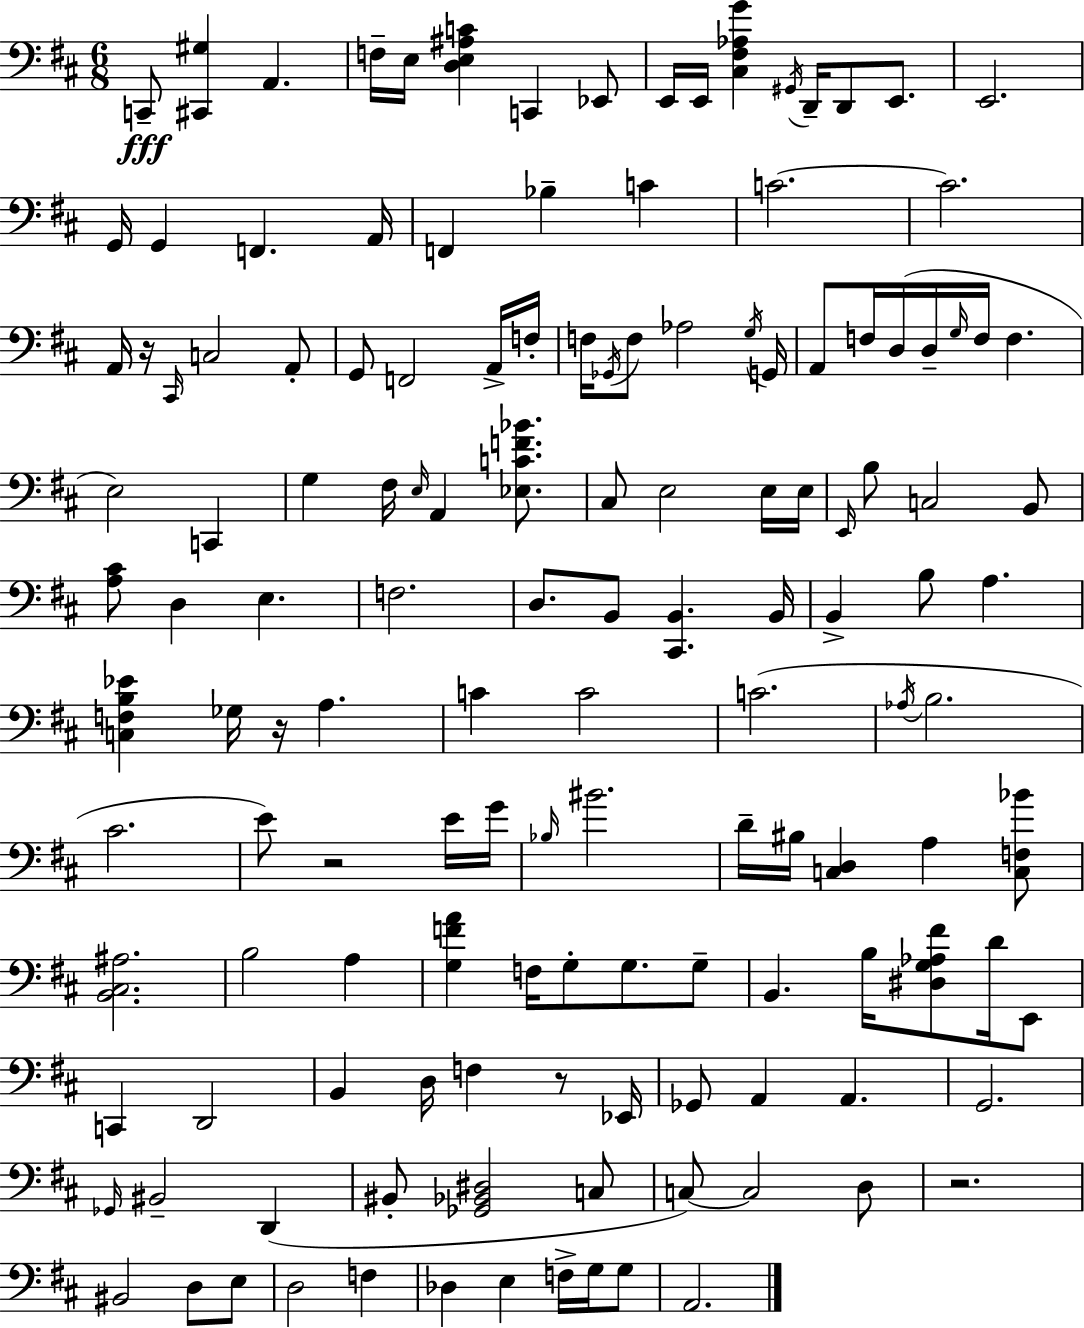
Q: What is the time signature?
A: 6/8